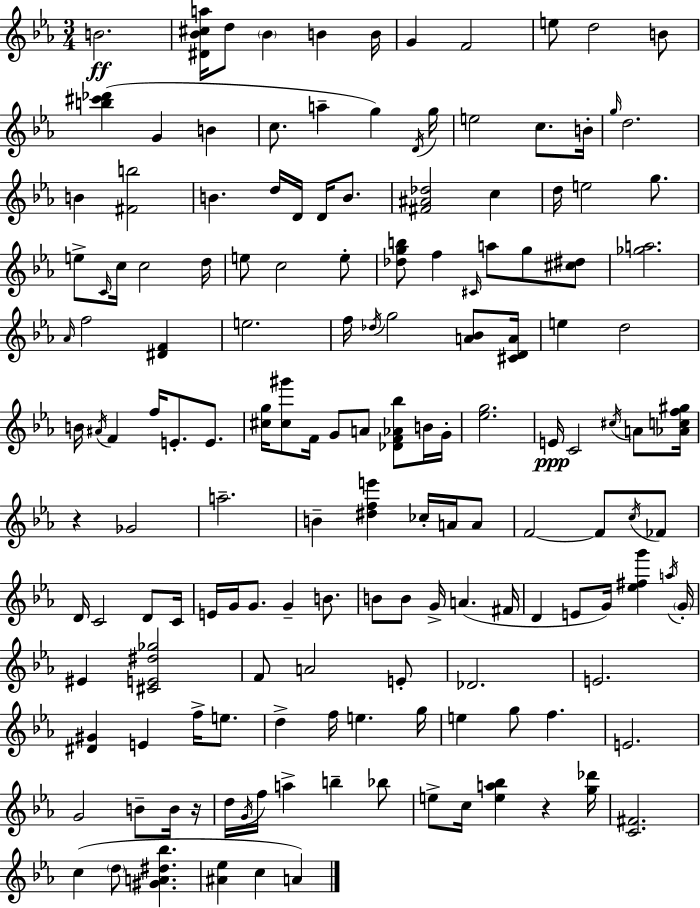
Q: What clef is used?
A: treble